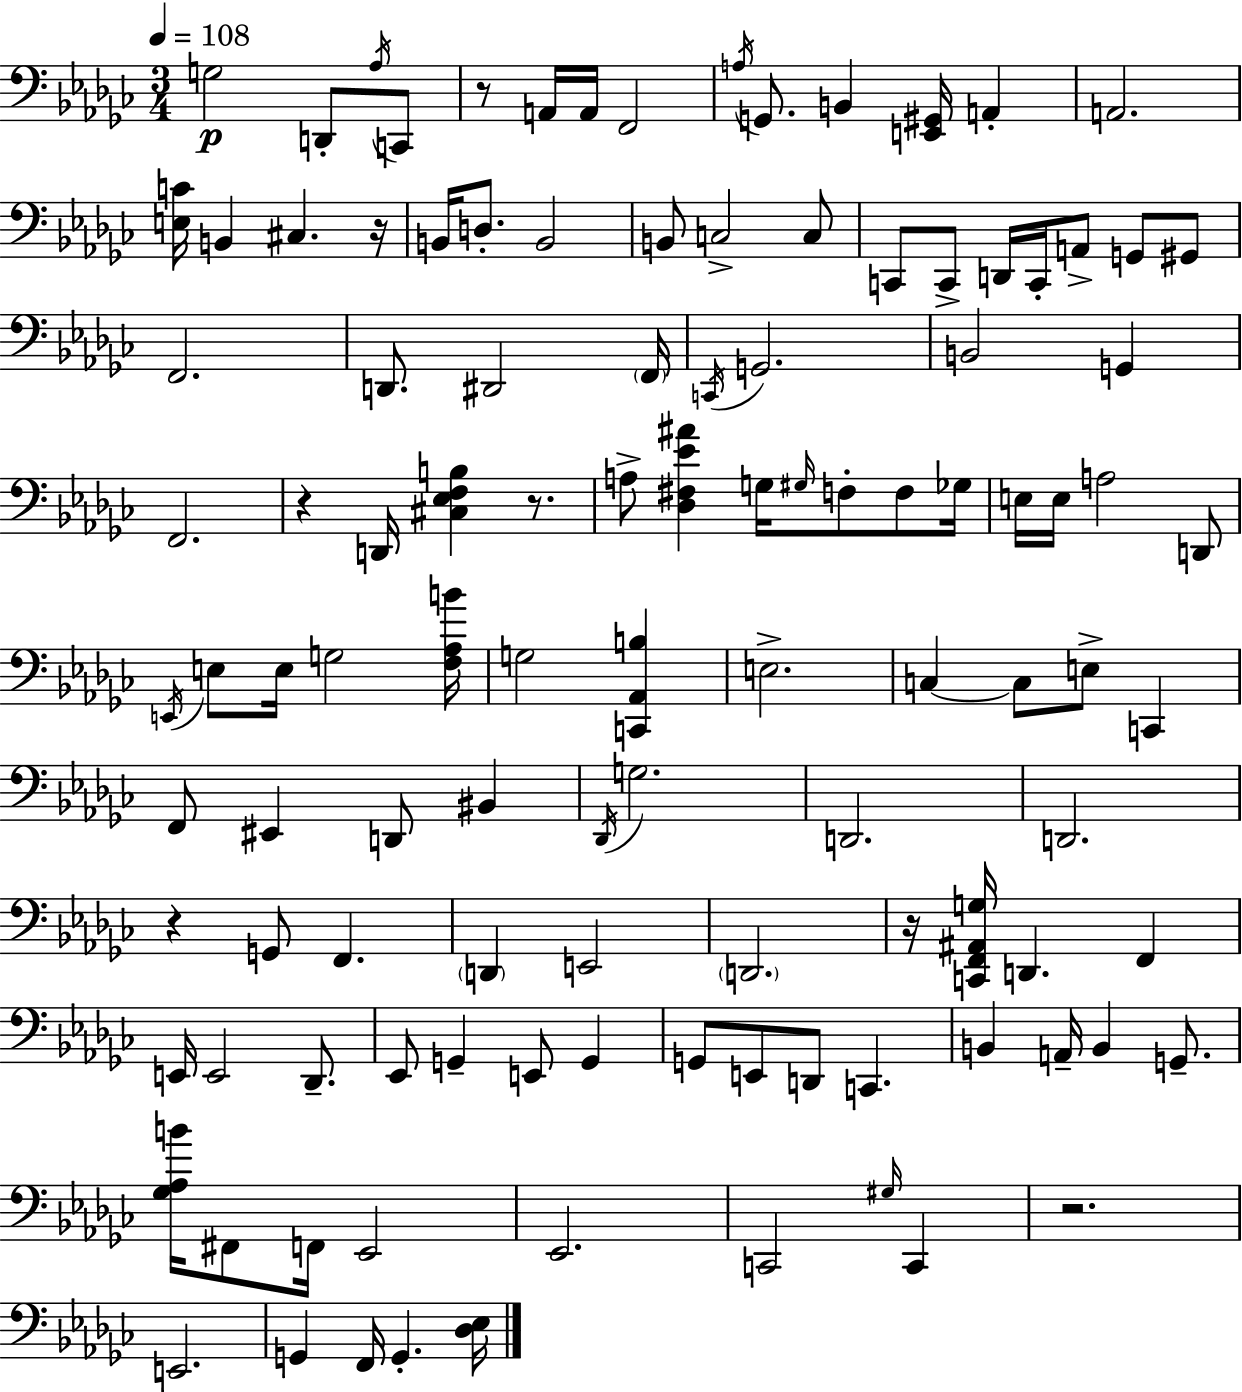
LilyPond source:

{
  \clef bass
  \numericTimeSignature
  \time 3/4
  \key ees \minor
  \tempo 4 = 108
  g2\p d,8-. \acciaccatura { aes16 } c,8 | r8 a,16 a,16 f,2 | \acciaccatura { a16 } g,8. b,4 <e, gis,>16 a,4-. | a,2. | \break <e c'>16 b,4 cis4. r16 | b,16 d8.-. b,2 | b,8 c2-> c8 | c,8 c,8-> d,16 c,16-. a,8-> g,8 gis,8 | \break f,2. | d,8. dis,2 \parenthesize f,16 | \acciaccatura { c,16 } g,2. | b,2 g,4 | \break f,2. | r4 d,16 <cis ees f b>4 r8. | a8-> <des fis ees' ais'>4 g16 \grace { gis16 } f8-. f8 ges16 | e16 e16 a2 d,8 | \break \acciaccatura { e,16 } e8 e16 g2 <f aes b'>16 | g2 <c, aes, b>4 | e2.-> | c4~ c8 e8-> c,4 | \break f,8 eis,4 d,8 bis,4 | \acciaccatura { des,16 } g2. | d,2. | d,2. | \break r4 g,8 f,4. | \parenthesize d,4 e,2 | \parenthesize d,2. | r16 <c, f, ais, g>16 d,4. f,4 | \break e,16 e,2 des,8.-- | ees,8 g,4-- e,8 g,4 | g,8 e,8 d,8 c,4. | b,4 a,16-- b,4 g,8.-- | \break <ges aes b'>16 fis,8 f,16 ees,2 | ees,2. | c,2 \grace { gis16 } c,4 | r2. | \break e,2. | g,4 f,16 g,4.-. <des ees>16 | \bar "|."
}